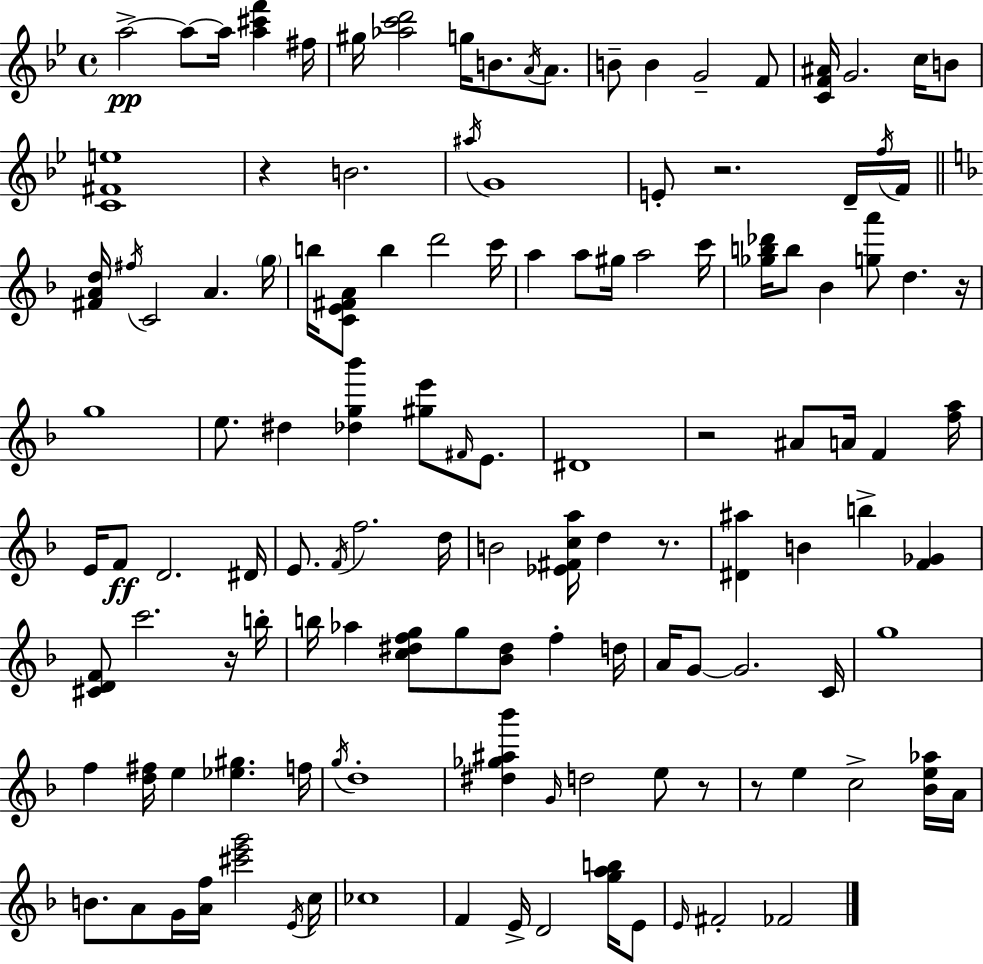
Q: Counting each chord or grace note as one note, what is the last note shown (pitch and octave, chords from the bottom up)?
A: Fb4